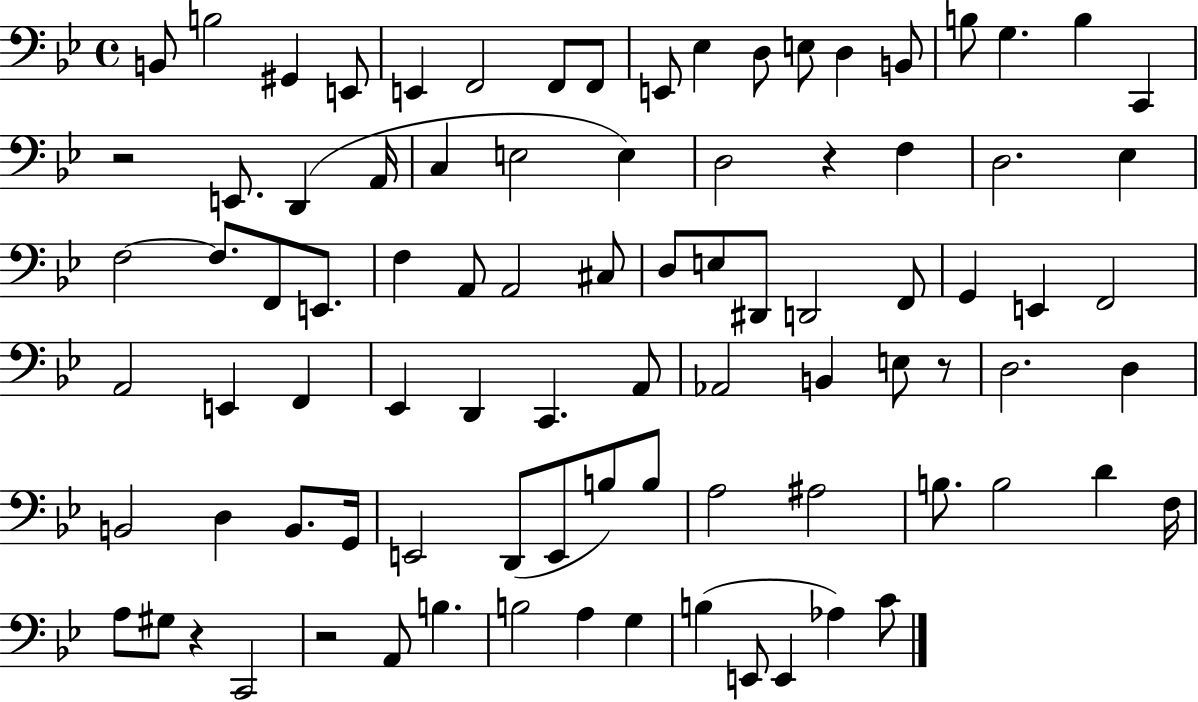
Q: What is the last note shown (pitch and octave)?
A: C4